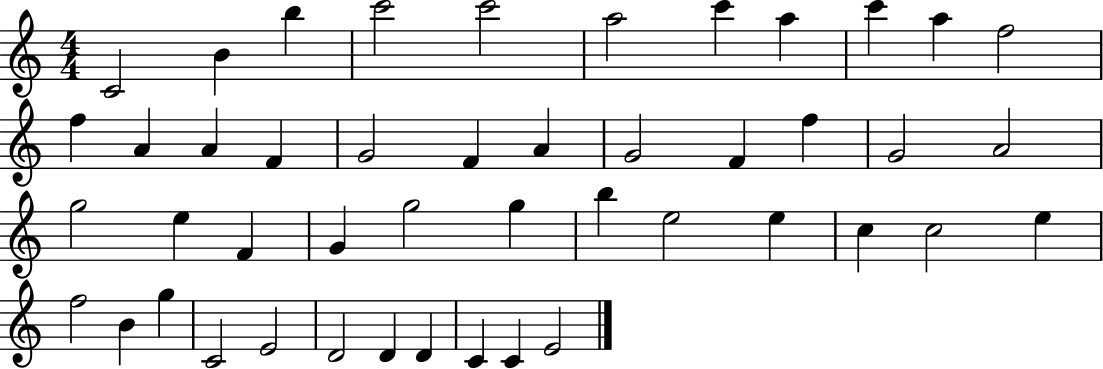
C4/h B4/q B5/q C6/h C6/h A5/h C6/q A5/q C6/q A5/q F5/h F5/q A4/q A4/q F4/q G4/h F4/q A4/q G4/h F4/q F5/q G4/h A4/h G5/h E5/q F4/q G4/q G5/h G5/q B5/q E5/h E5/q C5/q C5/h E5/q F5/h B4/q G5/q C4/h E4/h D4/h D4/q D4/q C4/q C4/q E4/h